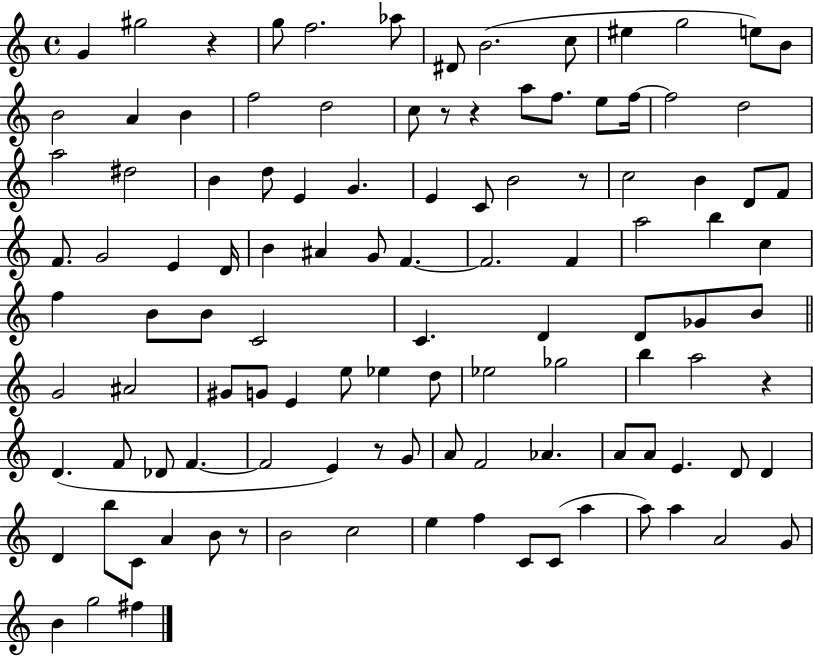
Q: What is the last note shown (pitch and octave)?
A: F#5